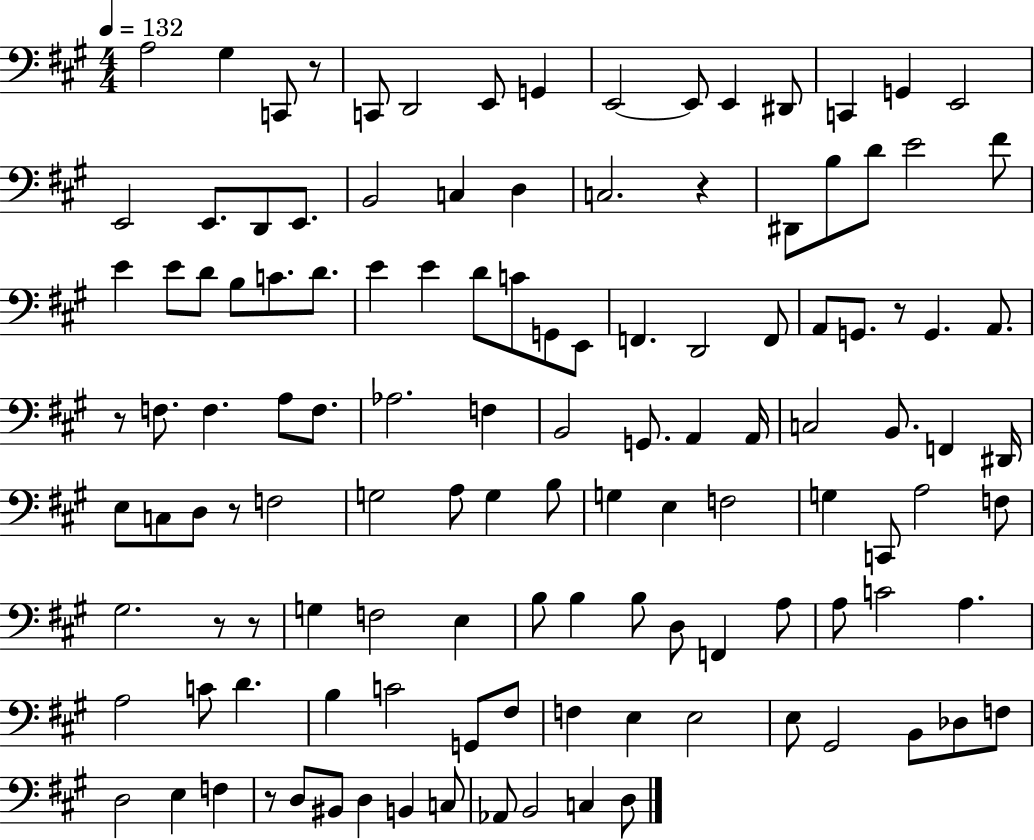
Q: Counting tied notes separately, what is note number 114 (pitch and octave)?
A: C3